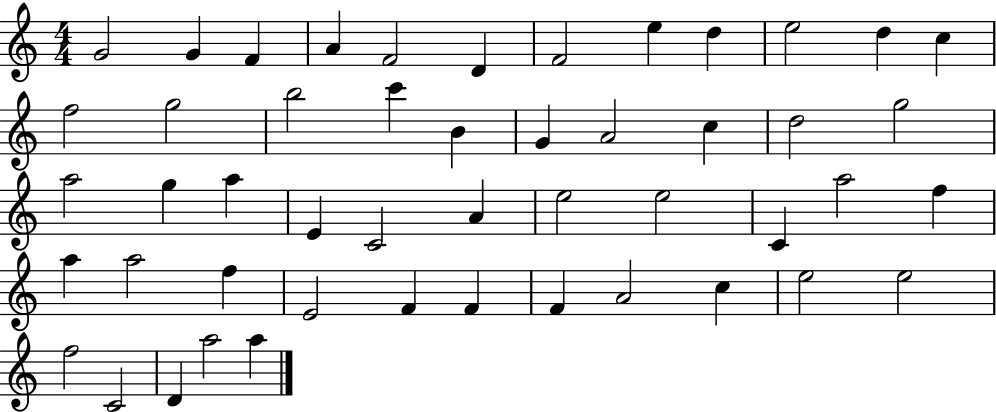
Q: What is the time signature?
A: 4/4